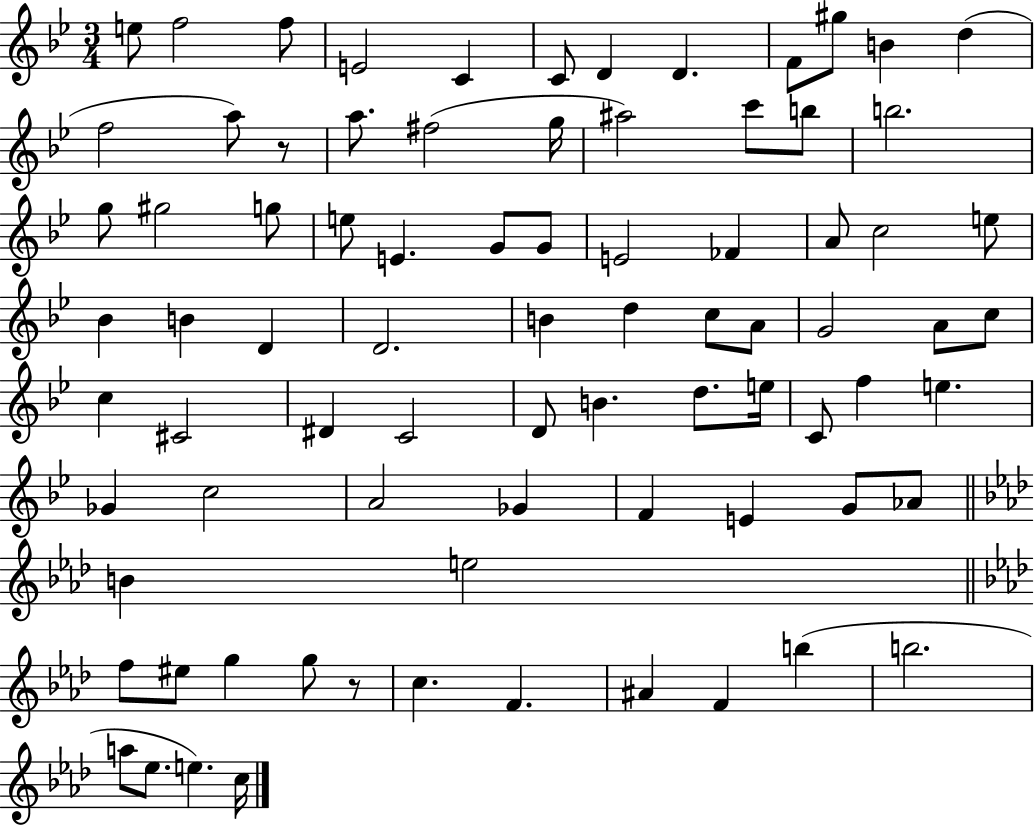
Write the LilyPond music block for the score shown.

{
  \clef treble
  \numericTimeSignature
  \time 3/4
  \key bes \major
  e''8 f''2 f''8 | e'2 c'4 | c'8 d'4 d'4. | f'8 gis''8 b'4 d''4( | \break f''2 a''8) r8 | a''8. fis''2( g''16 | ais''2) c'''8 b''8 | b''2. | \break g''8 gis''2 g''8 | e''8 e'4. g'8 g'8 | e'2 fes'4 | a'8 c''2 e''8 | \break bes'4 b'4 d'4 | d'2. | b'4 d''4 c''8 a'8 | g'2 a'8 c''8 | \break c''4 cis'2 | dis'4 c'2 | d'8 b'4. d''8. e''16 | c'8 f''4 e''4. | \break ges'4 c''2 | a'2 ges'4 | f'4 e'4 g'8 aes'8 | \bar "||" \break \key aes \major b'4 e''2 | \bar "||" \break \key f \minor f''8 eis''8 g''4 g''8 r8 | c''4. f'4. | ais'4 f'4 b''4( | b''2. | \break a''8 ees''8. e''4.) c''16 | \bar "|."
}